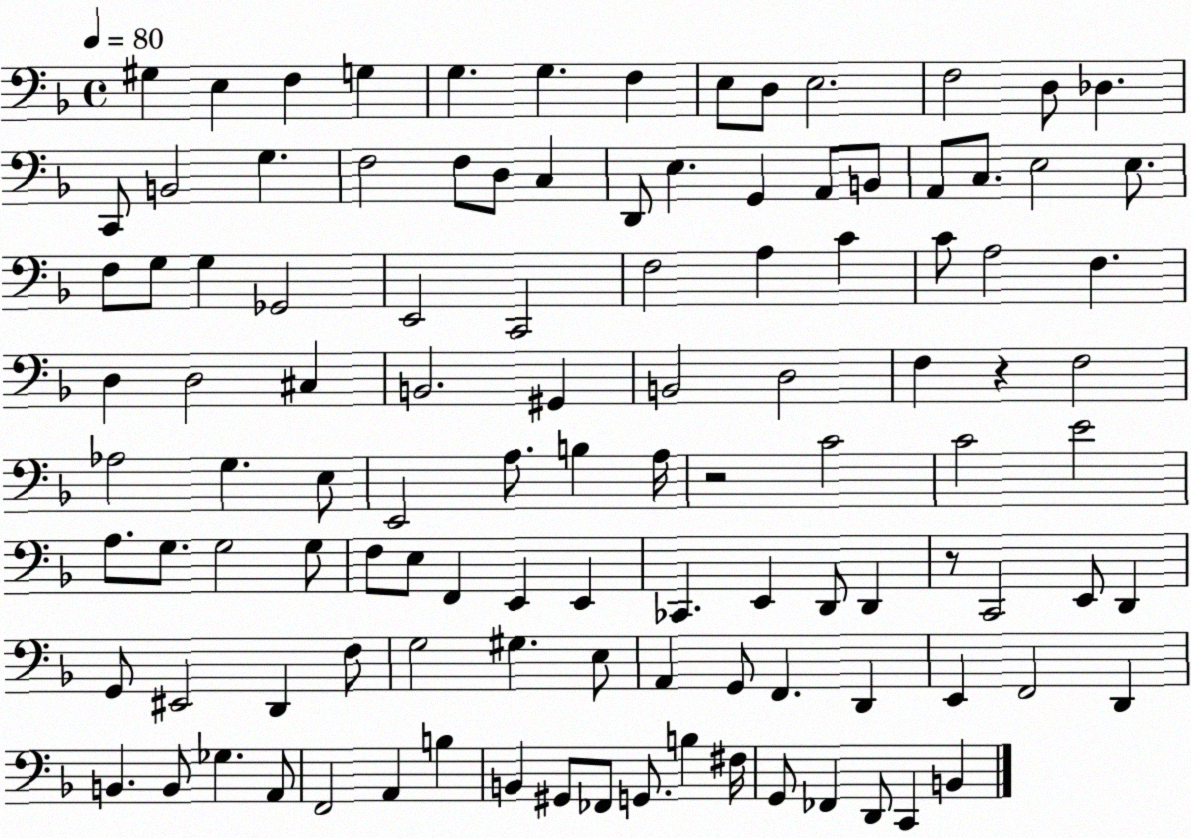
X:1
T:
M:C
L:1/8
Q:1/4=80
K:F clef=bass
^G,2 E,2 F,2 =G,2 | G,3 G,3 F,2 | E, D, E,6 | F,4 D, _D,3 |
C,, =B,,4 G,3 | F,4 F, D, C,2 | D,, E,3 G,,2 A,, =B,, | A,, C,3/2 E,4 E,3/2 |
F, G, G,2 _G,,4 | E,,4 C,,4 | F,4 A,2 C2 | C A,4 F,3 |
D,2 D,4 ^C,2 | =B,,6 ^G,,2 | =B,,4 D,4 | F,2 z2 F,4 |
_A,4 G,3 E, | E,,4 A,3/2 =B,2 A,/2 | z4 C4 | C4 E4 |
A,3/2 G,3/2 G,4 G, | F, E, F,,2 E,,2 E,,2 | _C,,3 E,,2 D,, D,,2 | z C,,4 E,, D,,2 |
G,, ^E,,4 D,,2 F, | G,4 ^G,3 E, | A,,2 G,, F,,3 D,,2 | E,,2 F,,4 D,,2 |
=B,,3 =B,, _G,3 A,, | F,,4 A,,2 =B,2 | =B,,2 ^G,, _F,, =G,,3/2 =B,2 ^F,/2 | G,, _F,,2 D,, C,,2 =B,,2 |]